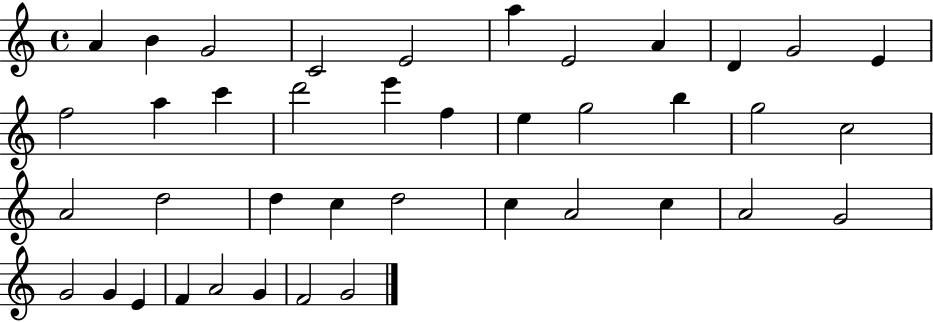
X:1
T:
M:C
L:1/8
K:C
A2 B2 G4 | C4 E4 | a2 E4 A2 | D2 G4 E2 |
f4 a2 c'2 | d'4 e'2 f2 | e2 g4 b2 | g4 c4 |
A4 d4 | d2 c2 d4 | c2 A4 c2 | A4 G4 |
G4 G2 E2 | F2 A4 G2 | F4 G4 |]